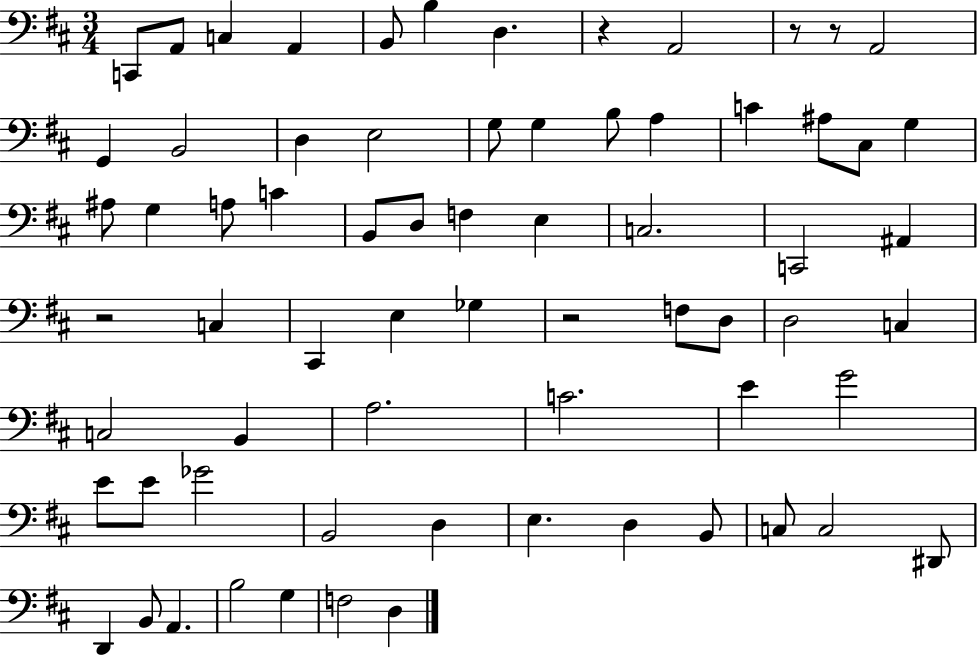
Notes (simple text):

C2/e A2/e C3/q A2/q B2/e B3/q D3/q. R/q A2/h R/e R/e A2/h G2/q B2/h D3/q E3/h G3/e G3/q B3/e A3/q C4/q A#3/e C#3/e G3/q A#3/e G3/q A3/e C4/q B2/e D3/e F3/q E3/q C3/h. C2/h A#2/q R/h C3/q C#2/q E3/q Gb3/q R/h F3/e D3/e D3/h C3/q C3/h B2/q A3/h. C4/h. E4/q G4/h E4/e E4/e Gb4/h B2/h D3/q E3/q. D3/q B2/e C3/e C3/h D#2/e D2/q B2/e A2/q. B3/h G3/q F3/h D3/q